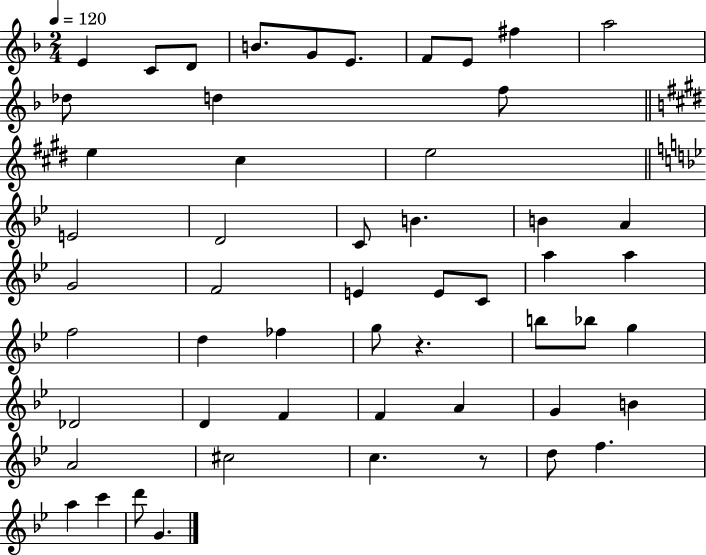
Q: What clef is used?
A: treble